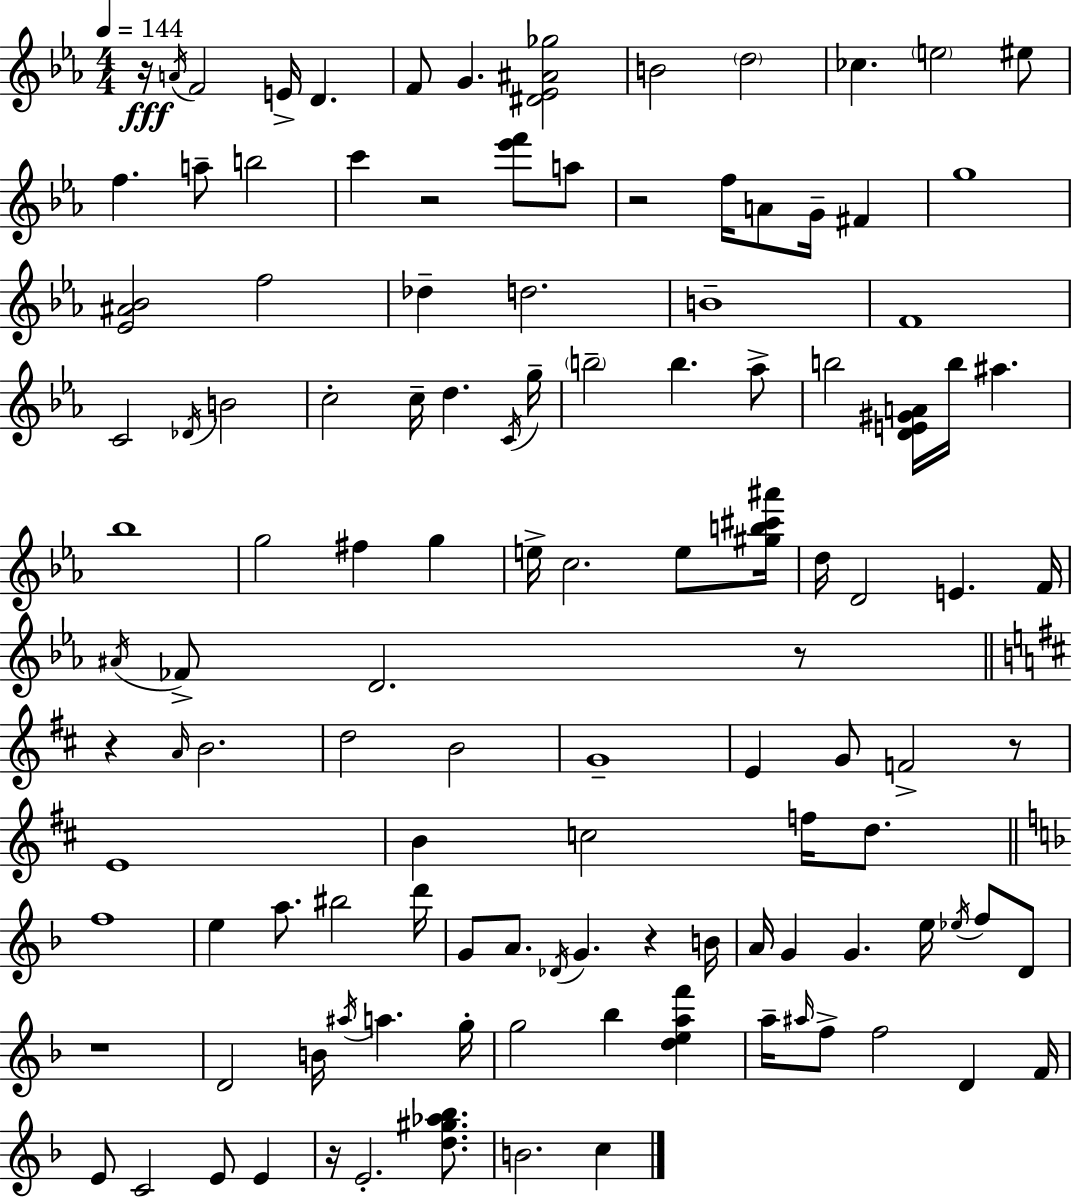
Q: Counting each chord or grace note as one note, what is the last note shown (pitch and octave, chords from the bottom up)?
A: C5